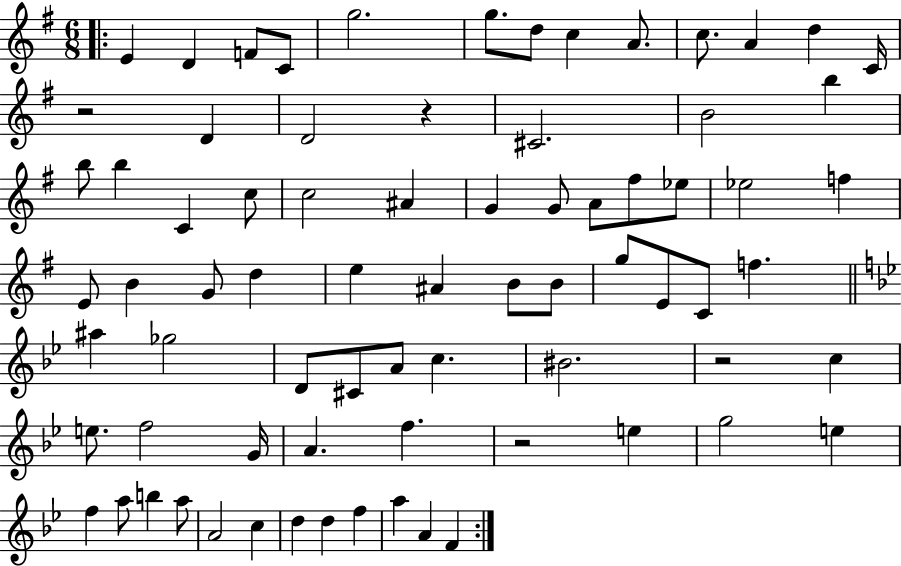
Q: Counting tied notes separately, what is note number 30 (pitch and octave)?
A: Eb5